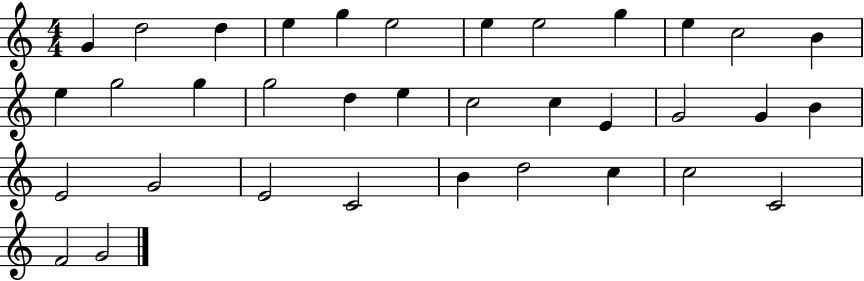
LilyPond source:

{
  \clef treble
  \numericTimeSignature
  \time 4/4
  \key c \major
  g'4 d''2 d''4 | e''4 g''4 e''2 | e''4 e''2 g''4 | e''4 c''2 b'4 | \break e''4 g''2 g''4 | g''2 d''4 e''4 | c''2 c''4 e'4 | g'2 g'4 b'4 | \break e'2 g'2 | e'2 c'2 | b'4 d''2 c''4 | c''2 c'2 | \break f'2 g'2 | \bar "|."
}